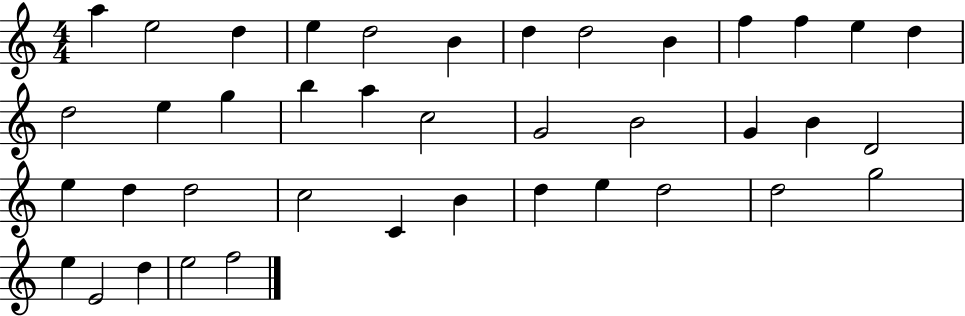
{
  \clef treble
  \numericTimeSignature
  \time 4/4
  \key c \major
  a''4 e''2 d''4 | e''4 d''2 b'4 | d''4 d''2 b'4 | f''4 f''4 e''4 d''4 | \break d''2 e''4 g''4 | b''4 a''4 c''2 | g'2 b'2 | g'4 b'4 d'2 | \break e''4 d''4 d''2 | c''2 c'4 b'4 | d''4 e''4 d''2 | d''2 g''2 | \break e''4 e'2 d''4 | e''2 f''2 | \bar "|."
}